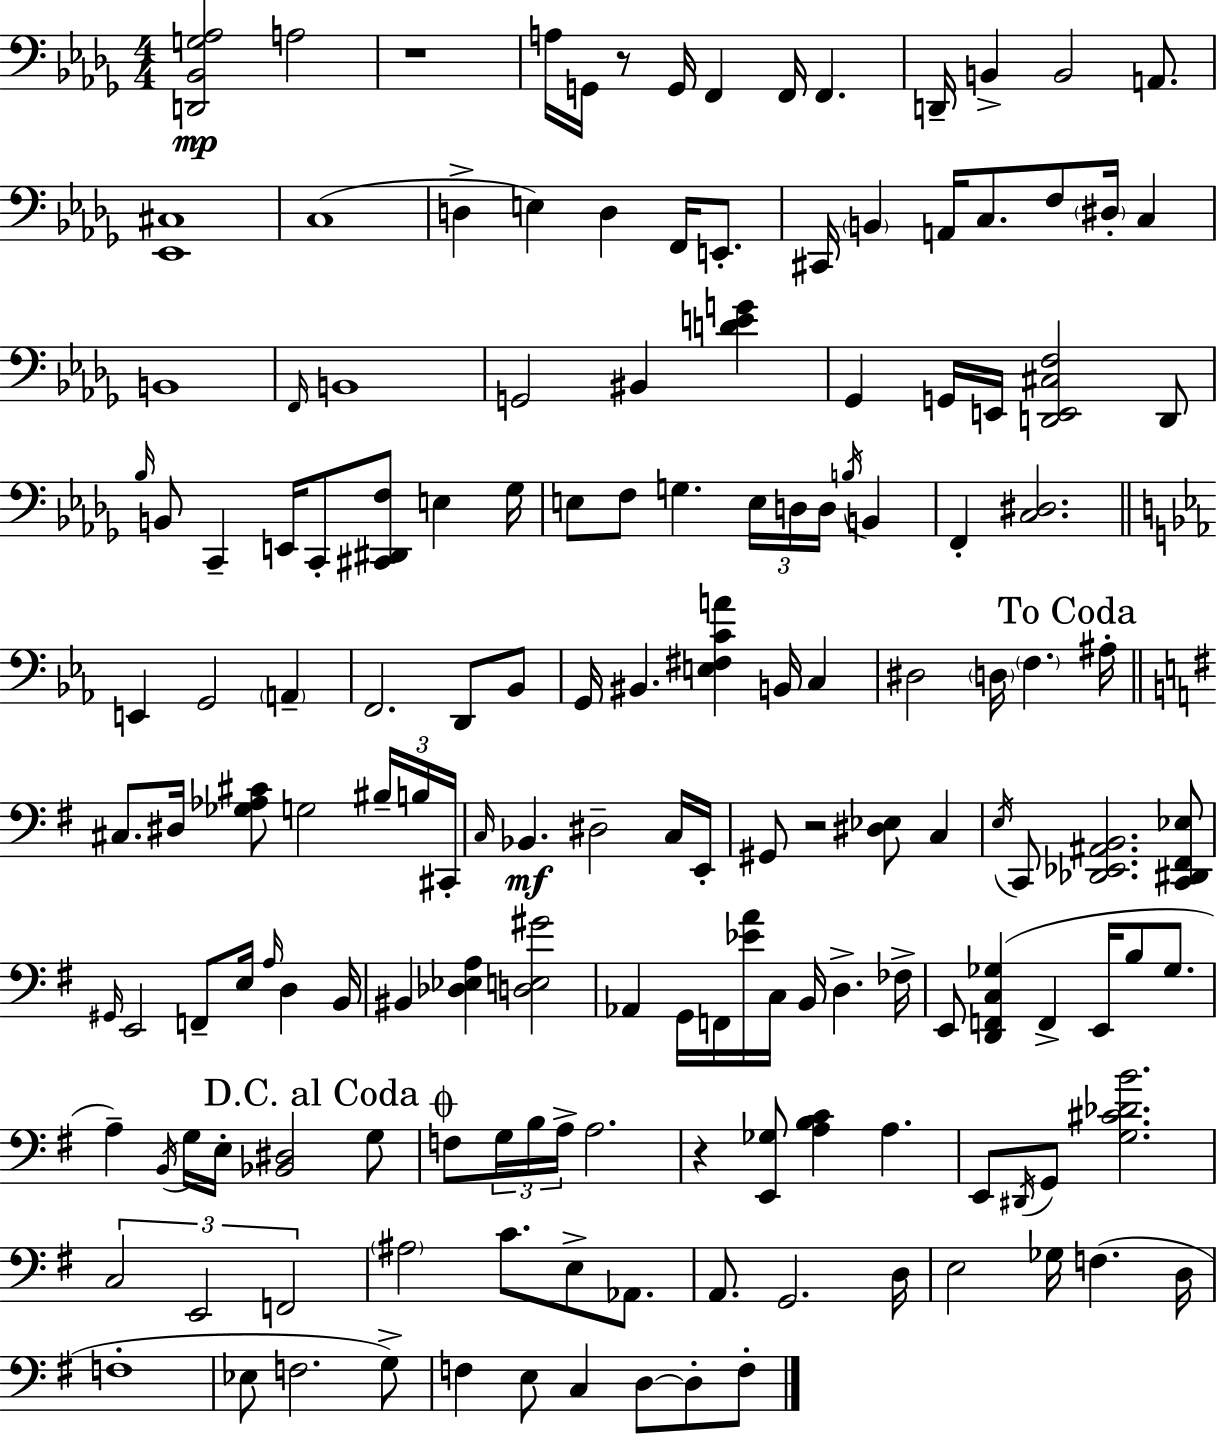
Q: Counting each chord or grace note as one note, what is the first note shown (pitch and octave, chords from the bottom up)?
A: [D2,Bb2,G3,Ab3]